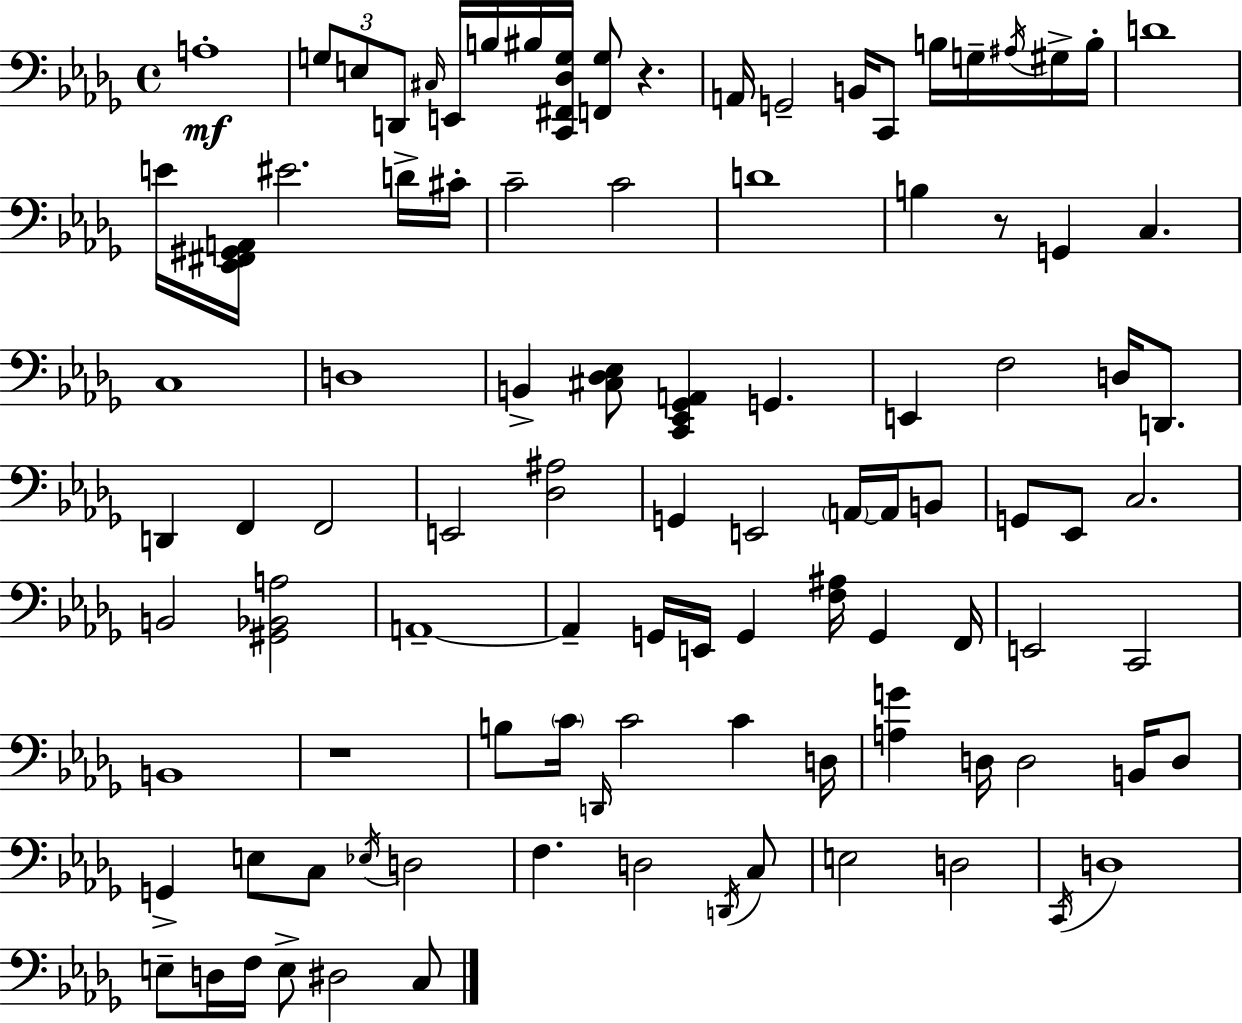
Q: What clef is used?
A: bass